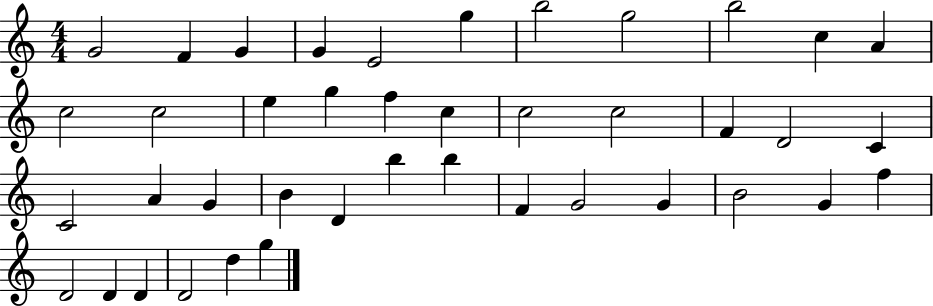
G4/h F4/q G4/q G4/q E4/h G5/q B5/h G5/h B5/h C5/q A4/q C5/h C5/h E5/q G5/q F5/q C5/q C5/h C5/h F4/q D4/h C4/q C4/h A4/q G4/q B4/q D4/q B5/q B5/q F4/q G4/h G4/q B4/h G4/q F5/q D4/h D4/q D4/q D4/h D5/q G5/q